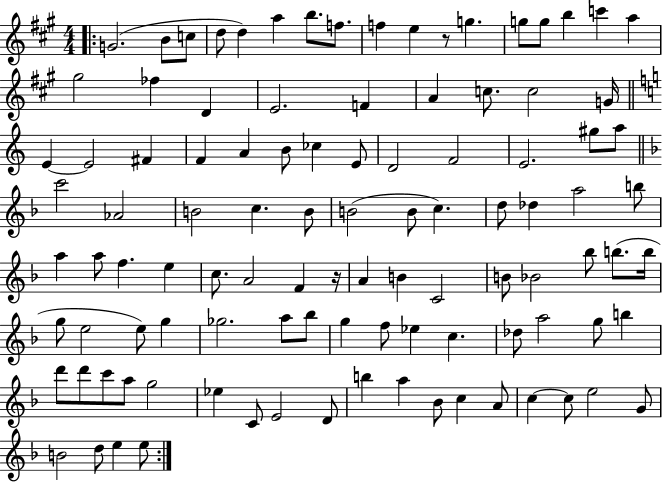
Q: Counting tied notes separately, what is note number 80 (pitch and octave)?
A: B5